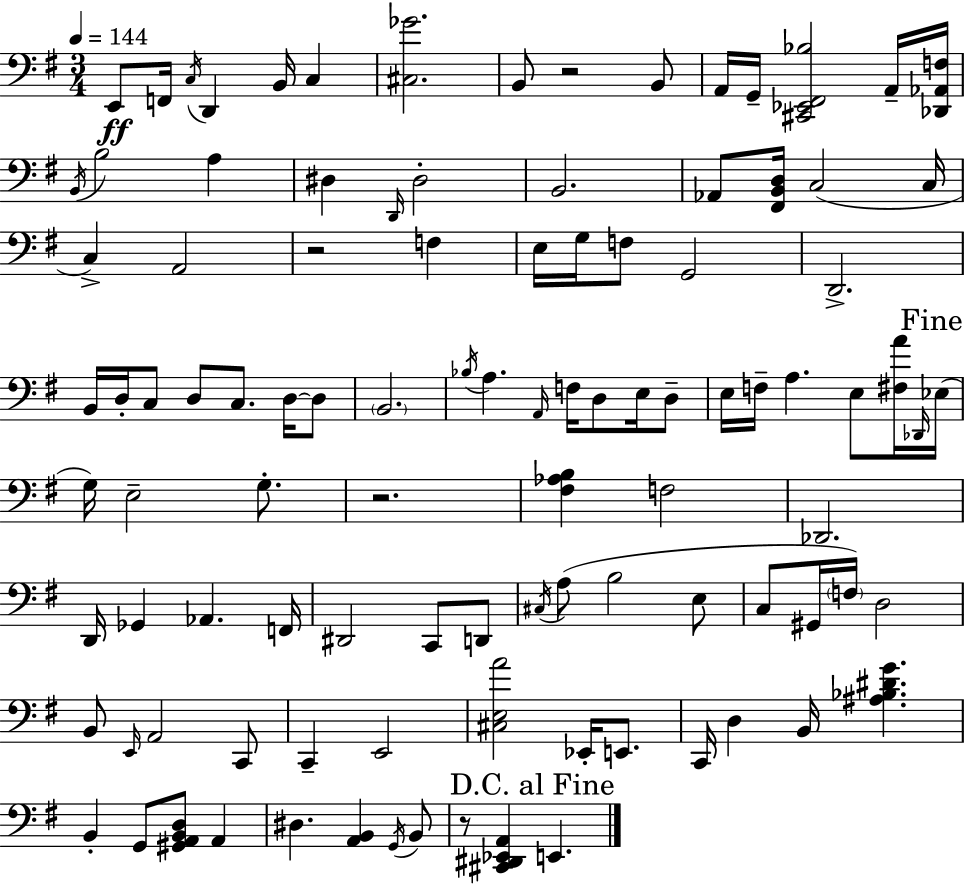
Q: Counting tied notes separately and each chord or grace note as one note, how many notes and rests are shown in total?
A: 103